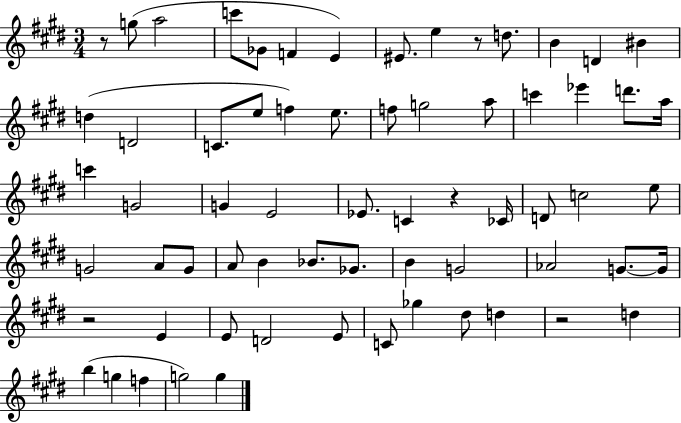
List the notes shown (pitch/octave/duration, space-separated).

R/e G5/e A5/h C6/e Gb4/e F4/q E4/q E#4/e. E5/q R/e D5/e. B4/q D4/q B#4/q D5/q D4/h C4/e. E5/e F5/q E5/e. F5/e G5/h A5/e C6/q Eb6/q D6/e. A5/s C6/q G4/h G4/q E4/h Eb4/e. C4/q R/q Cb4/s D4/e C5/h E5/e G4/h A4/e G4/e A4/e B4/q Bb4/e. Gb4/e. B4/q G4/h Ab4/h G4/e. G4/s R/h E4/q E4/e D4/h E4/e C4/e Gb5/q D#5/e D5/q R/h D5/q B5/q G5/q F5/q G5/h G5/q